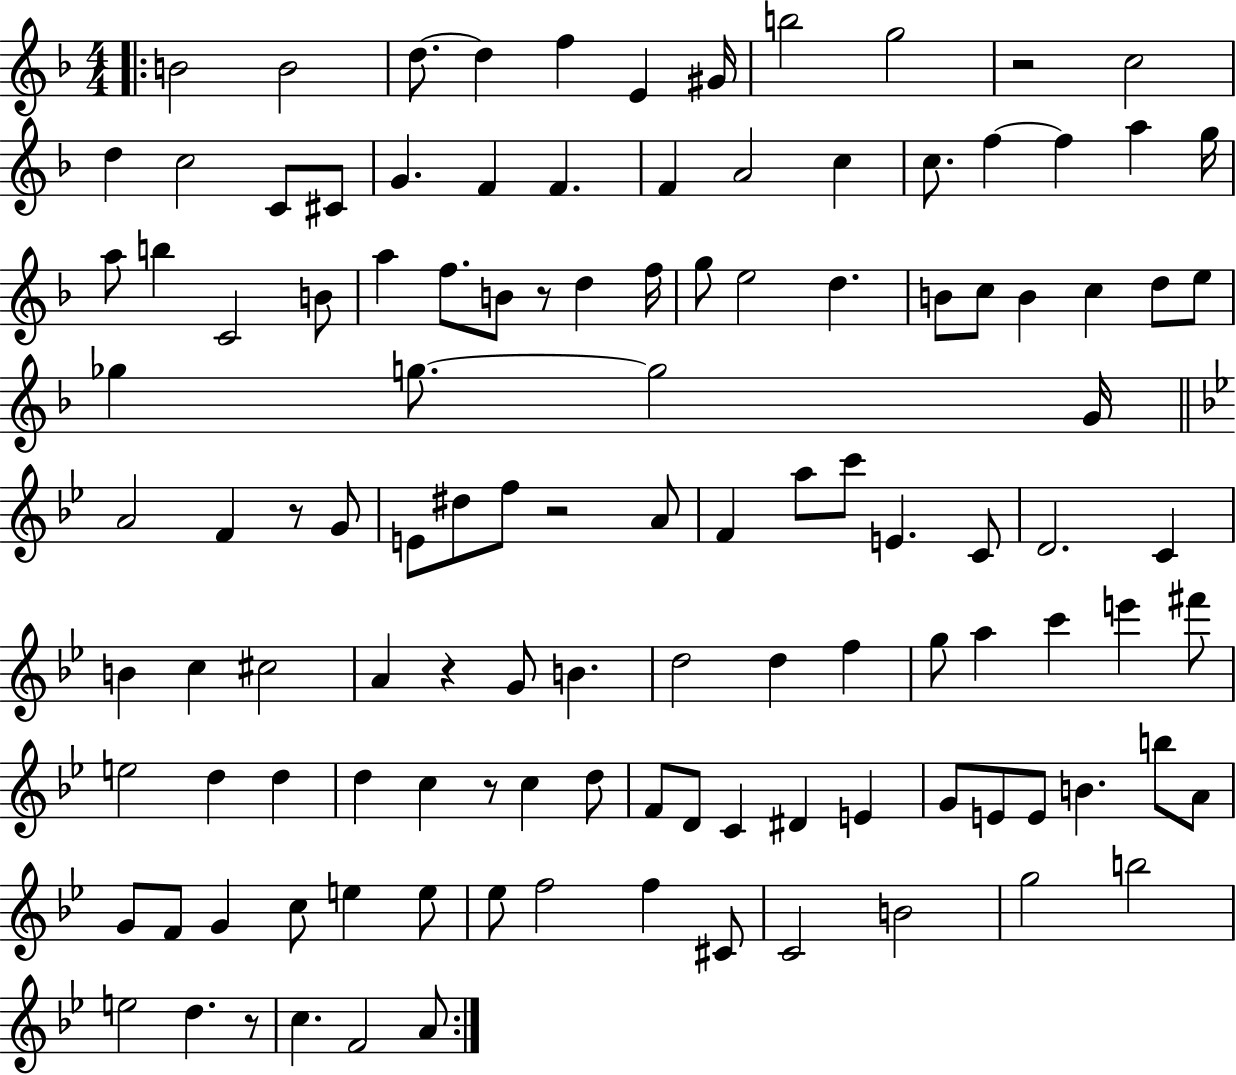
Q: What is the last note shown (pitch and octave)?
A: A4